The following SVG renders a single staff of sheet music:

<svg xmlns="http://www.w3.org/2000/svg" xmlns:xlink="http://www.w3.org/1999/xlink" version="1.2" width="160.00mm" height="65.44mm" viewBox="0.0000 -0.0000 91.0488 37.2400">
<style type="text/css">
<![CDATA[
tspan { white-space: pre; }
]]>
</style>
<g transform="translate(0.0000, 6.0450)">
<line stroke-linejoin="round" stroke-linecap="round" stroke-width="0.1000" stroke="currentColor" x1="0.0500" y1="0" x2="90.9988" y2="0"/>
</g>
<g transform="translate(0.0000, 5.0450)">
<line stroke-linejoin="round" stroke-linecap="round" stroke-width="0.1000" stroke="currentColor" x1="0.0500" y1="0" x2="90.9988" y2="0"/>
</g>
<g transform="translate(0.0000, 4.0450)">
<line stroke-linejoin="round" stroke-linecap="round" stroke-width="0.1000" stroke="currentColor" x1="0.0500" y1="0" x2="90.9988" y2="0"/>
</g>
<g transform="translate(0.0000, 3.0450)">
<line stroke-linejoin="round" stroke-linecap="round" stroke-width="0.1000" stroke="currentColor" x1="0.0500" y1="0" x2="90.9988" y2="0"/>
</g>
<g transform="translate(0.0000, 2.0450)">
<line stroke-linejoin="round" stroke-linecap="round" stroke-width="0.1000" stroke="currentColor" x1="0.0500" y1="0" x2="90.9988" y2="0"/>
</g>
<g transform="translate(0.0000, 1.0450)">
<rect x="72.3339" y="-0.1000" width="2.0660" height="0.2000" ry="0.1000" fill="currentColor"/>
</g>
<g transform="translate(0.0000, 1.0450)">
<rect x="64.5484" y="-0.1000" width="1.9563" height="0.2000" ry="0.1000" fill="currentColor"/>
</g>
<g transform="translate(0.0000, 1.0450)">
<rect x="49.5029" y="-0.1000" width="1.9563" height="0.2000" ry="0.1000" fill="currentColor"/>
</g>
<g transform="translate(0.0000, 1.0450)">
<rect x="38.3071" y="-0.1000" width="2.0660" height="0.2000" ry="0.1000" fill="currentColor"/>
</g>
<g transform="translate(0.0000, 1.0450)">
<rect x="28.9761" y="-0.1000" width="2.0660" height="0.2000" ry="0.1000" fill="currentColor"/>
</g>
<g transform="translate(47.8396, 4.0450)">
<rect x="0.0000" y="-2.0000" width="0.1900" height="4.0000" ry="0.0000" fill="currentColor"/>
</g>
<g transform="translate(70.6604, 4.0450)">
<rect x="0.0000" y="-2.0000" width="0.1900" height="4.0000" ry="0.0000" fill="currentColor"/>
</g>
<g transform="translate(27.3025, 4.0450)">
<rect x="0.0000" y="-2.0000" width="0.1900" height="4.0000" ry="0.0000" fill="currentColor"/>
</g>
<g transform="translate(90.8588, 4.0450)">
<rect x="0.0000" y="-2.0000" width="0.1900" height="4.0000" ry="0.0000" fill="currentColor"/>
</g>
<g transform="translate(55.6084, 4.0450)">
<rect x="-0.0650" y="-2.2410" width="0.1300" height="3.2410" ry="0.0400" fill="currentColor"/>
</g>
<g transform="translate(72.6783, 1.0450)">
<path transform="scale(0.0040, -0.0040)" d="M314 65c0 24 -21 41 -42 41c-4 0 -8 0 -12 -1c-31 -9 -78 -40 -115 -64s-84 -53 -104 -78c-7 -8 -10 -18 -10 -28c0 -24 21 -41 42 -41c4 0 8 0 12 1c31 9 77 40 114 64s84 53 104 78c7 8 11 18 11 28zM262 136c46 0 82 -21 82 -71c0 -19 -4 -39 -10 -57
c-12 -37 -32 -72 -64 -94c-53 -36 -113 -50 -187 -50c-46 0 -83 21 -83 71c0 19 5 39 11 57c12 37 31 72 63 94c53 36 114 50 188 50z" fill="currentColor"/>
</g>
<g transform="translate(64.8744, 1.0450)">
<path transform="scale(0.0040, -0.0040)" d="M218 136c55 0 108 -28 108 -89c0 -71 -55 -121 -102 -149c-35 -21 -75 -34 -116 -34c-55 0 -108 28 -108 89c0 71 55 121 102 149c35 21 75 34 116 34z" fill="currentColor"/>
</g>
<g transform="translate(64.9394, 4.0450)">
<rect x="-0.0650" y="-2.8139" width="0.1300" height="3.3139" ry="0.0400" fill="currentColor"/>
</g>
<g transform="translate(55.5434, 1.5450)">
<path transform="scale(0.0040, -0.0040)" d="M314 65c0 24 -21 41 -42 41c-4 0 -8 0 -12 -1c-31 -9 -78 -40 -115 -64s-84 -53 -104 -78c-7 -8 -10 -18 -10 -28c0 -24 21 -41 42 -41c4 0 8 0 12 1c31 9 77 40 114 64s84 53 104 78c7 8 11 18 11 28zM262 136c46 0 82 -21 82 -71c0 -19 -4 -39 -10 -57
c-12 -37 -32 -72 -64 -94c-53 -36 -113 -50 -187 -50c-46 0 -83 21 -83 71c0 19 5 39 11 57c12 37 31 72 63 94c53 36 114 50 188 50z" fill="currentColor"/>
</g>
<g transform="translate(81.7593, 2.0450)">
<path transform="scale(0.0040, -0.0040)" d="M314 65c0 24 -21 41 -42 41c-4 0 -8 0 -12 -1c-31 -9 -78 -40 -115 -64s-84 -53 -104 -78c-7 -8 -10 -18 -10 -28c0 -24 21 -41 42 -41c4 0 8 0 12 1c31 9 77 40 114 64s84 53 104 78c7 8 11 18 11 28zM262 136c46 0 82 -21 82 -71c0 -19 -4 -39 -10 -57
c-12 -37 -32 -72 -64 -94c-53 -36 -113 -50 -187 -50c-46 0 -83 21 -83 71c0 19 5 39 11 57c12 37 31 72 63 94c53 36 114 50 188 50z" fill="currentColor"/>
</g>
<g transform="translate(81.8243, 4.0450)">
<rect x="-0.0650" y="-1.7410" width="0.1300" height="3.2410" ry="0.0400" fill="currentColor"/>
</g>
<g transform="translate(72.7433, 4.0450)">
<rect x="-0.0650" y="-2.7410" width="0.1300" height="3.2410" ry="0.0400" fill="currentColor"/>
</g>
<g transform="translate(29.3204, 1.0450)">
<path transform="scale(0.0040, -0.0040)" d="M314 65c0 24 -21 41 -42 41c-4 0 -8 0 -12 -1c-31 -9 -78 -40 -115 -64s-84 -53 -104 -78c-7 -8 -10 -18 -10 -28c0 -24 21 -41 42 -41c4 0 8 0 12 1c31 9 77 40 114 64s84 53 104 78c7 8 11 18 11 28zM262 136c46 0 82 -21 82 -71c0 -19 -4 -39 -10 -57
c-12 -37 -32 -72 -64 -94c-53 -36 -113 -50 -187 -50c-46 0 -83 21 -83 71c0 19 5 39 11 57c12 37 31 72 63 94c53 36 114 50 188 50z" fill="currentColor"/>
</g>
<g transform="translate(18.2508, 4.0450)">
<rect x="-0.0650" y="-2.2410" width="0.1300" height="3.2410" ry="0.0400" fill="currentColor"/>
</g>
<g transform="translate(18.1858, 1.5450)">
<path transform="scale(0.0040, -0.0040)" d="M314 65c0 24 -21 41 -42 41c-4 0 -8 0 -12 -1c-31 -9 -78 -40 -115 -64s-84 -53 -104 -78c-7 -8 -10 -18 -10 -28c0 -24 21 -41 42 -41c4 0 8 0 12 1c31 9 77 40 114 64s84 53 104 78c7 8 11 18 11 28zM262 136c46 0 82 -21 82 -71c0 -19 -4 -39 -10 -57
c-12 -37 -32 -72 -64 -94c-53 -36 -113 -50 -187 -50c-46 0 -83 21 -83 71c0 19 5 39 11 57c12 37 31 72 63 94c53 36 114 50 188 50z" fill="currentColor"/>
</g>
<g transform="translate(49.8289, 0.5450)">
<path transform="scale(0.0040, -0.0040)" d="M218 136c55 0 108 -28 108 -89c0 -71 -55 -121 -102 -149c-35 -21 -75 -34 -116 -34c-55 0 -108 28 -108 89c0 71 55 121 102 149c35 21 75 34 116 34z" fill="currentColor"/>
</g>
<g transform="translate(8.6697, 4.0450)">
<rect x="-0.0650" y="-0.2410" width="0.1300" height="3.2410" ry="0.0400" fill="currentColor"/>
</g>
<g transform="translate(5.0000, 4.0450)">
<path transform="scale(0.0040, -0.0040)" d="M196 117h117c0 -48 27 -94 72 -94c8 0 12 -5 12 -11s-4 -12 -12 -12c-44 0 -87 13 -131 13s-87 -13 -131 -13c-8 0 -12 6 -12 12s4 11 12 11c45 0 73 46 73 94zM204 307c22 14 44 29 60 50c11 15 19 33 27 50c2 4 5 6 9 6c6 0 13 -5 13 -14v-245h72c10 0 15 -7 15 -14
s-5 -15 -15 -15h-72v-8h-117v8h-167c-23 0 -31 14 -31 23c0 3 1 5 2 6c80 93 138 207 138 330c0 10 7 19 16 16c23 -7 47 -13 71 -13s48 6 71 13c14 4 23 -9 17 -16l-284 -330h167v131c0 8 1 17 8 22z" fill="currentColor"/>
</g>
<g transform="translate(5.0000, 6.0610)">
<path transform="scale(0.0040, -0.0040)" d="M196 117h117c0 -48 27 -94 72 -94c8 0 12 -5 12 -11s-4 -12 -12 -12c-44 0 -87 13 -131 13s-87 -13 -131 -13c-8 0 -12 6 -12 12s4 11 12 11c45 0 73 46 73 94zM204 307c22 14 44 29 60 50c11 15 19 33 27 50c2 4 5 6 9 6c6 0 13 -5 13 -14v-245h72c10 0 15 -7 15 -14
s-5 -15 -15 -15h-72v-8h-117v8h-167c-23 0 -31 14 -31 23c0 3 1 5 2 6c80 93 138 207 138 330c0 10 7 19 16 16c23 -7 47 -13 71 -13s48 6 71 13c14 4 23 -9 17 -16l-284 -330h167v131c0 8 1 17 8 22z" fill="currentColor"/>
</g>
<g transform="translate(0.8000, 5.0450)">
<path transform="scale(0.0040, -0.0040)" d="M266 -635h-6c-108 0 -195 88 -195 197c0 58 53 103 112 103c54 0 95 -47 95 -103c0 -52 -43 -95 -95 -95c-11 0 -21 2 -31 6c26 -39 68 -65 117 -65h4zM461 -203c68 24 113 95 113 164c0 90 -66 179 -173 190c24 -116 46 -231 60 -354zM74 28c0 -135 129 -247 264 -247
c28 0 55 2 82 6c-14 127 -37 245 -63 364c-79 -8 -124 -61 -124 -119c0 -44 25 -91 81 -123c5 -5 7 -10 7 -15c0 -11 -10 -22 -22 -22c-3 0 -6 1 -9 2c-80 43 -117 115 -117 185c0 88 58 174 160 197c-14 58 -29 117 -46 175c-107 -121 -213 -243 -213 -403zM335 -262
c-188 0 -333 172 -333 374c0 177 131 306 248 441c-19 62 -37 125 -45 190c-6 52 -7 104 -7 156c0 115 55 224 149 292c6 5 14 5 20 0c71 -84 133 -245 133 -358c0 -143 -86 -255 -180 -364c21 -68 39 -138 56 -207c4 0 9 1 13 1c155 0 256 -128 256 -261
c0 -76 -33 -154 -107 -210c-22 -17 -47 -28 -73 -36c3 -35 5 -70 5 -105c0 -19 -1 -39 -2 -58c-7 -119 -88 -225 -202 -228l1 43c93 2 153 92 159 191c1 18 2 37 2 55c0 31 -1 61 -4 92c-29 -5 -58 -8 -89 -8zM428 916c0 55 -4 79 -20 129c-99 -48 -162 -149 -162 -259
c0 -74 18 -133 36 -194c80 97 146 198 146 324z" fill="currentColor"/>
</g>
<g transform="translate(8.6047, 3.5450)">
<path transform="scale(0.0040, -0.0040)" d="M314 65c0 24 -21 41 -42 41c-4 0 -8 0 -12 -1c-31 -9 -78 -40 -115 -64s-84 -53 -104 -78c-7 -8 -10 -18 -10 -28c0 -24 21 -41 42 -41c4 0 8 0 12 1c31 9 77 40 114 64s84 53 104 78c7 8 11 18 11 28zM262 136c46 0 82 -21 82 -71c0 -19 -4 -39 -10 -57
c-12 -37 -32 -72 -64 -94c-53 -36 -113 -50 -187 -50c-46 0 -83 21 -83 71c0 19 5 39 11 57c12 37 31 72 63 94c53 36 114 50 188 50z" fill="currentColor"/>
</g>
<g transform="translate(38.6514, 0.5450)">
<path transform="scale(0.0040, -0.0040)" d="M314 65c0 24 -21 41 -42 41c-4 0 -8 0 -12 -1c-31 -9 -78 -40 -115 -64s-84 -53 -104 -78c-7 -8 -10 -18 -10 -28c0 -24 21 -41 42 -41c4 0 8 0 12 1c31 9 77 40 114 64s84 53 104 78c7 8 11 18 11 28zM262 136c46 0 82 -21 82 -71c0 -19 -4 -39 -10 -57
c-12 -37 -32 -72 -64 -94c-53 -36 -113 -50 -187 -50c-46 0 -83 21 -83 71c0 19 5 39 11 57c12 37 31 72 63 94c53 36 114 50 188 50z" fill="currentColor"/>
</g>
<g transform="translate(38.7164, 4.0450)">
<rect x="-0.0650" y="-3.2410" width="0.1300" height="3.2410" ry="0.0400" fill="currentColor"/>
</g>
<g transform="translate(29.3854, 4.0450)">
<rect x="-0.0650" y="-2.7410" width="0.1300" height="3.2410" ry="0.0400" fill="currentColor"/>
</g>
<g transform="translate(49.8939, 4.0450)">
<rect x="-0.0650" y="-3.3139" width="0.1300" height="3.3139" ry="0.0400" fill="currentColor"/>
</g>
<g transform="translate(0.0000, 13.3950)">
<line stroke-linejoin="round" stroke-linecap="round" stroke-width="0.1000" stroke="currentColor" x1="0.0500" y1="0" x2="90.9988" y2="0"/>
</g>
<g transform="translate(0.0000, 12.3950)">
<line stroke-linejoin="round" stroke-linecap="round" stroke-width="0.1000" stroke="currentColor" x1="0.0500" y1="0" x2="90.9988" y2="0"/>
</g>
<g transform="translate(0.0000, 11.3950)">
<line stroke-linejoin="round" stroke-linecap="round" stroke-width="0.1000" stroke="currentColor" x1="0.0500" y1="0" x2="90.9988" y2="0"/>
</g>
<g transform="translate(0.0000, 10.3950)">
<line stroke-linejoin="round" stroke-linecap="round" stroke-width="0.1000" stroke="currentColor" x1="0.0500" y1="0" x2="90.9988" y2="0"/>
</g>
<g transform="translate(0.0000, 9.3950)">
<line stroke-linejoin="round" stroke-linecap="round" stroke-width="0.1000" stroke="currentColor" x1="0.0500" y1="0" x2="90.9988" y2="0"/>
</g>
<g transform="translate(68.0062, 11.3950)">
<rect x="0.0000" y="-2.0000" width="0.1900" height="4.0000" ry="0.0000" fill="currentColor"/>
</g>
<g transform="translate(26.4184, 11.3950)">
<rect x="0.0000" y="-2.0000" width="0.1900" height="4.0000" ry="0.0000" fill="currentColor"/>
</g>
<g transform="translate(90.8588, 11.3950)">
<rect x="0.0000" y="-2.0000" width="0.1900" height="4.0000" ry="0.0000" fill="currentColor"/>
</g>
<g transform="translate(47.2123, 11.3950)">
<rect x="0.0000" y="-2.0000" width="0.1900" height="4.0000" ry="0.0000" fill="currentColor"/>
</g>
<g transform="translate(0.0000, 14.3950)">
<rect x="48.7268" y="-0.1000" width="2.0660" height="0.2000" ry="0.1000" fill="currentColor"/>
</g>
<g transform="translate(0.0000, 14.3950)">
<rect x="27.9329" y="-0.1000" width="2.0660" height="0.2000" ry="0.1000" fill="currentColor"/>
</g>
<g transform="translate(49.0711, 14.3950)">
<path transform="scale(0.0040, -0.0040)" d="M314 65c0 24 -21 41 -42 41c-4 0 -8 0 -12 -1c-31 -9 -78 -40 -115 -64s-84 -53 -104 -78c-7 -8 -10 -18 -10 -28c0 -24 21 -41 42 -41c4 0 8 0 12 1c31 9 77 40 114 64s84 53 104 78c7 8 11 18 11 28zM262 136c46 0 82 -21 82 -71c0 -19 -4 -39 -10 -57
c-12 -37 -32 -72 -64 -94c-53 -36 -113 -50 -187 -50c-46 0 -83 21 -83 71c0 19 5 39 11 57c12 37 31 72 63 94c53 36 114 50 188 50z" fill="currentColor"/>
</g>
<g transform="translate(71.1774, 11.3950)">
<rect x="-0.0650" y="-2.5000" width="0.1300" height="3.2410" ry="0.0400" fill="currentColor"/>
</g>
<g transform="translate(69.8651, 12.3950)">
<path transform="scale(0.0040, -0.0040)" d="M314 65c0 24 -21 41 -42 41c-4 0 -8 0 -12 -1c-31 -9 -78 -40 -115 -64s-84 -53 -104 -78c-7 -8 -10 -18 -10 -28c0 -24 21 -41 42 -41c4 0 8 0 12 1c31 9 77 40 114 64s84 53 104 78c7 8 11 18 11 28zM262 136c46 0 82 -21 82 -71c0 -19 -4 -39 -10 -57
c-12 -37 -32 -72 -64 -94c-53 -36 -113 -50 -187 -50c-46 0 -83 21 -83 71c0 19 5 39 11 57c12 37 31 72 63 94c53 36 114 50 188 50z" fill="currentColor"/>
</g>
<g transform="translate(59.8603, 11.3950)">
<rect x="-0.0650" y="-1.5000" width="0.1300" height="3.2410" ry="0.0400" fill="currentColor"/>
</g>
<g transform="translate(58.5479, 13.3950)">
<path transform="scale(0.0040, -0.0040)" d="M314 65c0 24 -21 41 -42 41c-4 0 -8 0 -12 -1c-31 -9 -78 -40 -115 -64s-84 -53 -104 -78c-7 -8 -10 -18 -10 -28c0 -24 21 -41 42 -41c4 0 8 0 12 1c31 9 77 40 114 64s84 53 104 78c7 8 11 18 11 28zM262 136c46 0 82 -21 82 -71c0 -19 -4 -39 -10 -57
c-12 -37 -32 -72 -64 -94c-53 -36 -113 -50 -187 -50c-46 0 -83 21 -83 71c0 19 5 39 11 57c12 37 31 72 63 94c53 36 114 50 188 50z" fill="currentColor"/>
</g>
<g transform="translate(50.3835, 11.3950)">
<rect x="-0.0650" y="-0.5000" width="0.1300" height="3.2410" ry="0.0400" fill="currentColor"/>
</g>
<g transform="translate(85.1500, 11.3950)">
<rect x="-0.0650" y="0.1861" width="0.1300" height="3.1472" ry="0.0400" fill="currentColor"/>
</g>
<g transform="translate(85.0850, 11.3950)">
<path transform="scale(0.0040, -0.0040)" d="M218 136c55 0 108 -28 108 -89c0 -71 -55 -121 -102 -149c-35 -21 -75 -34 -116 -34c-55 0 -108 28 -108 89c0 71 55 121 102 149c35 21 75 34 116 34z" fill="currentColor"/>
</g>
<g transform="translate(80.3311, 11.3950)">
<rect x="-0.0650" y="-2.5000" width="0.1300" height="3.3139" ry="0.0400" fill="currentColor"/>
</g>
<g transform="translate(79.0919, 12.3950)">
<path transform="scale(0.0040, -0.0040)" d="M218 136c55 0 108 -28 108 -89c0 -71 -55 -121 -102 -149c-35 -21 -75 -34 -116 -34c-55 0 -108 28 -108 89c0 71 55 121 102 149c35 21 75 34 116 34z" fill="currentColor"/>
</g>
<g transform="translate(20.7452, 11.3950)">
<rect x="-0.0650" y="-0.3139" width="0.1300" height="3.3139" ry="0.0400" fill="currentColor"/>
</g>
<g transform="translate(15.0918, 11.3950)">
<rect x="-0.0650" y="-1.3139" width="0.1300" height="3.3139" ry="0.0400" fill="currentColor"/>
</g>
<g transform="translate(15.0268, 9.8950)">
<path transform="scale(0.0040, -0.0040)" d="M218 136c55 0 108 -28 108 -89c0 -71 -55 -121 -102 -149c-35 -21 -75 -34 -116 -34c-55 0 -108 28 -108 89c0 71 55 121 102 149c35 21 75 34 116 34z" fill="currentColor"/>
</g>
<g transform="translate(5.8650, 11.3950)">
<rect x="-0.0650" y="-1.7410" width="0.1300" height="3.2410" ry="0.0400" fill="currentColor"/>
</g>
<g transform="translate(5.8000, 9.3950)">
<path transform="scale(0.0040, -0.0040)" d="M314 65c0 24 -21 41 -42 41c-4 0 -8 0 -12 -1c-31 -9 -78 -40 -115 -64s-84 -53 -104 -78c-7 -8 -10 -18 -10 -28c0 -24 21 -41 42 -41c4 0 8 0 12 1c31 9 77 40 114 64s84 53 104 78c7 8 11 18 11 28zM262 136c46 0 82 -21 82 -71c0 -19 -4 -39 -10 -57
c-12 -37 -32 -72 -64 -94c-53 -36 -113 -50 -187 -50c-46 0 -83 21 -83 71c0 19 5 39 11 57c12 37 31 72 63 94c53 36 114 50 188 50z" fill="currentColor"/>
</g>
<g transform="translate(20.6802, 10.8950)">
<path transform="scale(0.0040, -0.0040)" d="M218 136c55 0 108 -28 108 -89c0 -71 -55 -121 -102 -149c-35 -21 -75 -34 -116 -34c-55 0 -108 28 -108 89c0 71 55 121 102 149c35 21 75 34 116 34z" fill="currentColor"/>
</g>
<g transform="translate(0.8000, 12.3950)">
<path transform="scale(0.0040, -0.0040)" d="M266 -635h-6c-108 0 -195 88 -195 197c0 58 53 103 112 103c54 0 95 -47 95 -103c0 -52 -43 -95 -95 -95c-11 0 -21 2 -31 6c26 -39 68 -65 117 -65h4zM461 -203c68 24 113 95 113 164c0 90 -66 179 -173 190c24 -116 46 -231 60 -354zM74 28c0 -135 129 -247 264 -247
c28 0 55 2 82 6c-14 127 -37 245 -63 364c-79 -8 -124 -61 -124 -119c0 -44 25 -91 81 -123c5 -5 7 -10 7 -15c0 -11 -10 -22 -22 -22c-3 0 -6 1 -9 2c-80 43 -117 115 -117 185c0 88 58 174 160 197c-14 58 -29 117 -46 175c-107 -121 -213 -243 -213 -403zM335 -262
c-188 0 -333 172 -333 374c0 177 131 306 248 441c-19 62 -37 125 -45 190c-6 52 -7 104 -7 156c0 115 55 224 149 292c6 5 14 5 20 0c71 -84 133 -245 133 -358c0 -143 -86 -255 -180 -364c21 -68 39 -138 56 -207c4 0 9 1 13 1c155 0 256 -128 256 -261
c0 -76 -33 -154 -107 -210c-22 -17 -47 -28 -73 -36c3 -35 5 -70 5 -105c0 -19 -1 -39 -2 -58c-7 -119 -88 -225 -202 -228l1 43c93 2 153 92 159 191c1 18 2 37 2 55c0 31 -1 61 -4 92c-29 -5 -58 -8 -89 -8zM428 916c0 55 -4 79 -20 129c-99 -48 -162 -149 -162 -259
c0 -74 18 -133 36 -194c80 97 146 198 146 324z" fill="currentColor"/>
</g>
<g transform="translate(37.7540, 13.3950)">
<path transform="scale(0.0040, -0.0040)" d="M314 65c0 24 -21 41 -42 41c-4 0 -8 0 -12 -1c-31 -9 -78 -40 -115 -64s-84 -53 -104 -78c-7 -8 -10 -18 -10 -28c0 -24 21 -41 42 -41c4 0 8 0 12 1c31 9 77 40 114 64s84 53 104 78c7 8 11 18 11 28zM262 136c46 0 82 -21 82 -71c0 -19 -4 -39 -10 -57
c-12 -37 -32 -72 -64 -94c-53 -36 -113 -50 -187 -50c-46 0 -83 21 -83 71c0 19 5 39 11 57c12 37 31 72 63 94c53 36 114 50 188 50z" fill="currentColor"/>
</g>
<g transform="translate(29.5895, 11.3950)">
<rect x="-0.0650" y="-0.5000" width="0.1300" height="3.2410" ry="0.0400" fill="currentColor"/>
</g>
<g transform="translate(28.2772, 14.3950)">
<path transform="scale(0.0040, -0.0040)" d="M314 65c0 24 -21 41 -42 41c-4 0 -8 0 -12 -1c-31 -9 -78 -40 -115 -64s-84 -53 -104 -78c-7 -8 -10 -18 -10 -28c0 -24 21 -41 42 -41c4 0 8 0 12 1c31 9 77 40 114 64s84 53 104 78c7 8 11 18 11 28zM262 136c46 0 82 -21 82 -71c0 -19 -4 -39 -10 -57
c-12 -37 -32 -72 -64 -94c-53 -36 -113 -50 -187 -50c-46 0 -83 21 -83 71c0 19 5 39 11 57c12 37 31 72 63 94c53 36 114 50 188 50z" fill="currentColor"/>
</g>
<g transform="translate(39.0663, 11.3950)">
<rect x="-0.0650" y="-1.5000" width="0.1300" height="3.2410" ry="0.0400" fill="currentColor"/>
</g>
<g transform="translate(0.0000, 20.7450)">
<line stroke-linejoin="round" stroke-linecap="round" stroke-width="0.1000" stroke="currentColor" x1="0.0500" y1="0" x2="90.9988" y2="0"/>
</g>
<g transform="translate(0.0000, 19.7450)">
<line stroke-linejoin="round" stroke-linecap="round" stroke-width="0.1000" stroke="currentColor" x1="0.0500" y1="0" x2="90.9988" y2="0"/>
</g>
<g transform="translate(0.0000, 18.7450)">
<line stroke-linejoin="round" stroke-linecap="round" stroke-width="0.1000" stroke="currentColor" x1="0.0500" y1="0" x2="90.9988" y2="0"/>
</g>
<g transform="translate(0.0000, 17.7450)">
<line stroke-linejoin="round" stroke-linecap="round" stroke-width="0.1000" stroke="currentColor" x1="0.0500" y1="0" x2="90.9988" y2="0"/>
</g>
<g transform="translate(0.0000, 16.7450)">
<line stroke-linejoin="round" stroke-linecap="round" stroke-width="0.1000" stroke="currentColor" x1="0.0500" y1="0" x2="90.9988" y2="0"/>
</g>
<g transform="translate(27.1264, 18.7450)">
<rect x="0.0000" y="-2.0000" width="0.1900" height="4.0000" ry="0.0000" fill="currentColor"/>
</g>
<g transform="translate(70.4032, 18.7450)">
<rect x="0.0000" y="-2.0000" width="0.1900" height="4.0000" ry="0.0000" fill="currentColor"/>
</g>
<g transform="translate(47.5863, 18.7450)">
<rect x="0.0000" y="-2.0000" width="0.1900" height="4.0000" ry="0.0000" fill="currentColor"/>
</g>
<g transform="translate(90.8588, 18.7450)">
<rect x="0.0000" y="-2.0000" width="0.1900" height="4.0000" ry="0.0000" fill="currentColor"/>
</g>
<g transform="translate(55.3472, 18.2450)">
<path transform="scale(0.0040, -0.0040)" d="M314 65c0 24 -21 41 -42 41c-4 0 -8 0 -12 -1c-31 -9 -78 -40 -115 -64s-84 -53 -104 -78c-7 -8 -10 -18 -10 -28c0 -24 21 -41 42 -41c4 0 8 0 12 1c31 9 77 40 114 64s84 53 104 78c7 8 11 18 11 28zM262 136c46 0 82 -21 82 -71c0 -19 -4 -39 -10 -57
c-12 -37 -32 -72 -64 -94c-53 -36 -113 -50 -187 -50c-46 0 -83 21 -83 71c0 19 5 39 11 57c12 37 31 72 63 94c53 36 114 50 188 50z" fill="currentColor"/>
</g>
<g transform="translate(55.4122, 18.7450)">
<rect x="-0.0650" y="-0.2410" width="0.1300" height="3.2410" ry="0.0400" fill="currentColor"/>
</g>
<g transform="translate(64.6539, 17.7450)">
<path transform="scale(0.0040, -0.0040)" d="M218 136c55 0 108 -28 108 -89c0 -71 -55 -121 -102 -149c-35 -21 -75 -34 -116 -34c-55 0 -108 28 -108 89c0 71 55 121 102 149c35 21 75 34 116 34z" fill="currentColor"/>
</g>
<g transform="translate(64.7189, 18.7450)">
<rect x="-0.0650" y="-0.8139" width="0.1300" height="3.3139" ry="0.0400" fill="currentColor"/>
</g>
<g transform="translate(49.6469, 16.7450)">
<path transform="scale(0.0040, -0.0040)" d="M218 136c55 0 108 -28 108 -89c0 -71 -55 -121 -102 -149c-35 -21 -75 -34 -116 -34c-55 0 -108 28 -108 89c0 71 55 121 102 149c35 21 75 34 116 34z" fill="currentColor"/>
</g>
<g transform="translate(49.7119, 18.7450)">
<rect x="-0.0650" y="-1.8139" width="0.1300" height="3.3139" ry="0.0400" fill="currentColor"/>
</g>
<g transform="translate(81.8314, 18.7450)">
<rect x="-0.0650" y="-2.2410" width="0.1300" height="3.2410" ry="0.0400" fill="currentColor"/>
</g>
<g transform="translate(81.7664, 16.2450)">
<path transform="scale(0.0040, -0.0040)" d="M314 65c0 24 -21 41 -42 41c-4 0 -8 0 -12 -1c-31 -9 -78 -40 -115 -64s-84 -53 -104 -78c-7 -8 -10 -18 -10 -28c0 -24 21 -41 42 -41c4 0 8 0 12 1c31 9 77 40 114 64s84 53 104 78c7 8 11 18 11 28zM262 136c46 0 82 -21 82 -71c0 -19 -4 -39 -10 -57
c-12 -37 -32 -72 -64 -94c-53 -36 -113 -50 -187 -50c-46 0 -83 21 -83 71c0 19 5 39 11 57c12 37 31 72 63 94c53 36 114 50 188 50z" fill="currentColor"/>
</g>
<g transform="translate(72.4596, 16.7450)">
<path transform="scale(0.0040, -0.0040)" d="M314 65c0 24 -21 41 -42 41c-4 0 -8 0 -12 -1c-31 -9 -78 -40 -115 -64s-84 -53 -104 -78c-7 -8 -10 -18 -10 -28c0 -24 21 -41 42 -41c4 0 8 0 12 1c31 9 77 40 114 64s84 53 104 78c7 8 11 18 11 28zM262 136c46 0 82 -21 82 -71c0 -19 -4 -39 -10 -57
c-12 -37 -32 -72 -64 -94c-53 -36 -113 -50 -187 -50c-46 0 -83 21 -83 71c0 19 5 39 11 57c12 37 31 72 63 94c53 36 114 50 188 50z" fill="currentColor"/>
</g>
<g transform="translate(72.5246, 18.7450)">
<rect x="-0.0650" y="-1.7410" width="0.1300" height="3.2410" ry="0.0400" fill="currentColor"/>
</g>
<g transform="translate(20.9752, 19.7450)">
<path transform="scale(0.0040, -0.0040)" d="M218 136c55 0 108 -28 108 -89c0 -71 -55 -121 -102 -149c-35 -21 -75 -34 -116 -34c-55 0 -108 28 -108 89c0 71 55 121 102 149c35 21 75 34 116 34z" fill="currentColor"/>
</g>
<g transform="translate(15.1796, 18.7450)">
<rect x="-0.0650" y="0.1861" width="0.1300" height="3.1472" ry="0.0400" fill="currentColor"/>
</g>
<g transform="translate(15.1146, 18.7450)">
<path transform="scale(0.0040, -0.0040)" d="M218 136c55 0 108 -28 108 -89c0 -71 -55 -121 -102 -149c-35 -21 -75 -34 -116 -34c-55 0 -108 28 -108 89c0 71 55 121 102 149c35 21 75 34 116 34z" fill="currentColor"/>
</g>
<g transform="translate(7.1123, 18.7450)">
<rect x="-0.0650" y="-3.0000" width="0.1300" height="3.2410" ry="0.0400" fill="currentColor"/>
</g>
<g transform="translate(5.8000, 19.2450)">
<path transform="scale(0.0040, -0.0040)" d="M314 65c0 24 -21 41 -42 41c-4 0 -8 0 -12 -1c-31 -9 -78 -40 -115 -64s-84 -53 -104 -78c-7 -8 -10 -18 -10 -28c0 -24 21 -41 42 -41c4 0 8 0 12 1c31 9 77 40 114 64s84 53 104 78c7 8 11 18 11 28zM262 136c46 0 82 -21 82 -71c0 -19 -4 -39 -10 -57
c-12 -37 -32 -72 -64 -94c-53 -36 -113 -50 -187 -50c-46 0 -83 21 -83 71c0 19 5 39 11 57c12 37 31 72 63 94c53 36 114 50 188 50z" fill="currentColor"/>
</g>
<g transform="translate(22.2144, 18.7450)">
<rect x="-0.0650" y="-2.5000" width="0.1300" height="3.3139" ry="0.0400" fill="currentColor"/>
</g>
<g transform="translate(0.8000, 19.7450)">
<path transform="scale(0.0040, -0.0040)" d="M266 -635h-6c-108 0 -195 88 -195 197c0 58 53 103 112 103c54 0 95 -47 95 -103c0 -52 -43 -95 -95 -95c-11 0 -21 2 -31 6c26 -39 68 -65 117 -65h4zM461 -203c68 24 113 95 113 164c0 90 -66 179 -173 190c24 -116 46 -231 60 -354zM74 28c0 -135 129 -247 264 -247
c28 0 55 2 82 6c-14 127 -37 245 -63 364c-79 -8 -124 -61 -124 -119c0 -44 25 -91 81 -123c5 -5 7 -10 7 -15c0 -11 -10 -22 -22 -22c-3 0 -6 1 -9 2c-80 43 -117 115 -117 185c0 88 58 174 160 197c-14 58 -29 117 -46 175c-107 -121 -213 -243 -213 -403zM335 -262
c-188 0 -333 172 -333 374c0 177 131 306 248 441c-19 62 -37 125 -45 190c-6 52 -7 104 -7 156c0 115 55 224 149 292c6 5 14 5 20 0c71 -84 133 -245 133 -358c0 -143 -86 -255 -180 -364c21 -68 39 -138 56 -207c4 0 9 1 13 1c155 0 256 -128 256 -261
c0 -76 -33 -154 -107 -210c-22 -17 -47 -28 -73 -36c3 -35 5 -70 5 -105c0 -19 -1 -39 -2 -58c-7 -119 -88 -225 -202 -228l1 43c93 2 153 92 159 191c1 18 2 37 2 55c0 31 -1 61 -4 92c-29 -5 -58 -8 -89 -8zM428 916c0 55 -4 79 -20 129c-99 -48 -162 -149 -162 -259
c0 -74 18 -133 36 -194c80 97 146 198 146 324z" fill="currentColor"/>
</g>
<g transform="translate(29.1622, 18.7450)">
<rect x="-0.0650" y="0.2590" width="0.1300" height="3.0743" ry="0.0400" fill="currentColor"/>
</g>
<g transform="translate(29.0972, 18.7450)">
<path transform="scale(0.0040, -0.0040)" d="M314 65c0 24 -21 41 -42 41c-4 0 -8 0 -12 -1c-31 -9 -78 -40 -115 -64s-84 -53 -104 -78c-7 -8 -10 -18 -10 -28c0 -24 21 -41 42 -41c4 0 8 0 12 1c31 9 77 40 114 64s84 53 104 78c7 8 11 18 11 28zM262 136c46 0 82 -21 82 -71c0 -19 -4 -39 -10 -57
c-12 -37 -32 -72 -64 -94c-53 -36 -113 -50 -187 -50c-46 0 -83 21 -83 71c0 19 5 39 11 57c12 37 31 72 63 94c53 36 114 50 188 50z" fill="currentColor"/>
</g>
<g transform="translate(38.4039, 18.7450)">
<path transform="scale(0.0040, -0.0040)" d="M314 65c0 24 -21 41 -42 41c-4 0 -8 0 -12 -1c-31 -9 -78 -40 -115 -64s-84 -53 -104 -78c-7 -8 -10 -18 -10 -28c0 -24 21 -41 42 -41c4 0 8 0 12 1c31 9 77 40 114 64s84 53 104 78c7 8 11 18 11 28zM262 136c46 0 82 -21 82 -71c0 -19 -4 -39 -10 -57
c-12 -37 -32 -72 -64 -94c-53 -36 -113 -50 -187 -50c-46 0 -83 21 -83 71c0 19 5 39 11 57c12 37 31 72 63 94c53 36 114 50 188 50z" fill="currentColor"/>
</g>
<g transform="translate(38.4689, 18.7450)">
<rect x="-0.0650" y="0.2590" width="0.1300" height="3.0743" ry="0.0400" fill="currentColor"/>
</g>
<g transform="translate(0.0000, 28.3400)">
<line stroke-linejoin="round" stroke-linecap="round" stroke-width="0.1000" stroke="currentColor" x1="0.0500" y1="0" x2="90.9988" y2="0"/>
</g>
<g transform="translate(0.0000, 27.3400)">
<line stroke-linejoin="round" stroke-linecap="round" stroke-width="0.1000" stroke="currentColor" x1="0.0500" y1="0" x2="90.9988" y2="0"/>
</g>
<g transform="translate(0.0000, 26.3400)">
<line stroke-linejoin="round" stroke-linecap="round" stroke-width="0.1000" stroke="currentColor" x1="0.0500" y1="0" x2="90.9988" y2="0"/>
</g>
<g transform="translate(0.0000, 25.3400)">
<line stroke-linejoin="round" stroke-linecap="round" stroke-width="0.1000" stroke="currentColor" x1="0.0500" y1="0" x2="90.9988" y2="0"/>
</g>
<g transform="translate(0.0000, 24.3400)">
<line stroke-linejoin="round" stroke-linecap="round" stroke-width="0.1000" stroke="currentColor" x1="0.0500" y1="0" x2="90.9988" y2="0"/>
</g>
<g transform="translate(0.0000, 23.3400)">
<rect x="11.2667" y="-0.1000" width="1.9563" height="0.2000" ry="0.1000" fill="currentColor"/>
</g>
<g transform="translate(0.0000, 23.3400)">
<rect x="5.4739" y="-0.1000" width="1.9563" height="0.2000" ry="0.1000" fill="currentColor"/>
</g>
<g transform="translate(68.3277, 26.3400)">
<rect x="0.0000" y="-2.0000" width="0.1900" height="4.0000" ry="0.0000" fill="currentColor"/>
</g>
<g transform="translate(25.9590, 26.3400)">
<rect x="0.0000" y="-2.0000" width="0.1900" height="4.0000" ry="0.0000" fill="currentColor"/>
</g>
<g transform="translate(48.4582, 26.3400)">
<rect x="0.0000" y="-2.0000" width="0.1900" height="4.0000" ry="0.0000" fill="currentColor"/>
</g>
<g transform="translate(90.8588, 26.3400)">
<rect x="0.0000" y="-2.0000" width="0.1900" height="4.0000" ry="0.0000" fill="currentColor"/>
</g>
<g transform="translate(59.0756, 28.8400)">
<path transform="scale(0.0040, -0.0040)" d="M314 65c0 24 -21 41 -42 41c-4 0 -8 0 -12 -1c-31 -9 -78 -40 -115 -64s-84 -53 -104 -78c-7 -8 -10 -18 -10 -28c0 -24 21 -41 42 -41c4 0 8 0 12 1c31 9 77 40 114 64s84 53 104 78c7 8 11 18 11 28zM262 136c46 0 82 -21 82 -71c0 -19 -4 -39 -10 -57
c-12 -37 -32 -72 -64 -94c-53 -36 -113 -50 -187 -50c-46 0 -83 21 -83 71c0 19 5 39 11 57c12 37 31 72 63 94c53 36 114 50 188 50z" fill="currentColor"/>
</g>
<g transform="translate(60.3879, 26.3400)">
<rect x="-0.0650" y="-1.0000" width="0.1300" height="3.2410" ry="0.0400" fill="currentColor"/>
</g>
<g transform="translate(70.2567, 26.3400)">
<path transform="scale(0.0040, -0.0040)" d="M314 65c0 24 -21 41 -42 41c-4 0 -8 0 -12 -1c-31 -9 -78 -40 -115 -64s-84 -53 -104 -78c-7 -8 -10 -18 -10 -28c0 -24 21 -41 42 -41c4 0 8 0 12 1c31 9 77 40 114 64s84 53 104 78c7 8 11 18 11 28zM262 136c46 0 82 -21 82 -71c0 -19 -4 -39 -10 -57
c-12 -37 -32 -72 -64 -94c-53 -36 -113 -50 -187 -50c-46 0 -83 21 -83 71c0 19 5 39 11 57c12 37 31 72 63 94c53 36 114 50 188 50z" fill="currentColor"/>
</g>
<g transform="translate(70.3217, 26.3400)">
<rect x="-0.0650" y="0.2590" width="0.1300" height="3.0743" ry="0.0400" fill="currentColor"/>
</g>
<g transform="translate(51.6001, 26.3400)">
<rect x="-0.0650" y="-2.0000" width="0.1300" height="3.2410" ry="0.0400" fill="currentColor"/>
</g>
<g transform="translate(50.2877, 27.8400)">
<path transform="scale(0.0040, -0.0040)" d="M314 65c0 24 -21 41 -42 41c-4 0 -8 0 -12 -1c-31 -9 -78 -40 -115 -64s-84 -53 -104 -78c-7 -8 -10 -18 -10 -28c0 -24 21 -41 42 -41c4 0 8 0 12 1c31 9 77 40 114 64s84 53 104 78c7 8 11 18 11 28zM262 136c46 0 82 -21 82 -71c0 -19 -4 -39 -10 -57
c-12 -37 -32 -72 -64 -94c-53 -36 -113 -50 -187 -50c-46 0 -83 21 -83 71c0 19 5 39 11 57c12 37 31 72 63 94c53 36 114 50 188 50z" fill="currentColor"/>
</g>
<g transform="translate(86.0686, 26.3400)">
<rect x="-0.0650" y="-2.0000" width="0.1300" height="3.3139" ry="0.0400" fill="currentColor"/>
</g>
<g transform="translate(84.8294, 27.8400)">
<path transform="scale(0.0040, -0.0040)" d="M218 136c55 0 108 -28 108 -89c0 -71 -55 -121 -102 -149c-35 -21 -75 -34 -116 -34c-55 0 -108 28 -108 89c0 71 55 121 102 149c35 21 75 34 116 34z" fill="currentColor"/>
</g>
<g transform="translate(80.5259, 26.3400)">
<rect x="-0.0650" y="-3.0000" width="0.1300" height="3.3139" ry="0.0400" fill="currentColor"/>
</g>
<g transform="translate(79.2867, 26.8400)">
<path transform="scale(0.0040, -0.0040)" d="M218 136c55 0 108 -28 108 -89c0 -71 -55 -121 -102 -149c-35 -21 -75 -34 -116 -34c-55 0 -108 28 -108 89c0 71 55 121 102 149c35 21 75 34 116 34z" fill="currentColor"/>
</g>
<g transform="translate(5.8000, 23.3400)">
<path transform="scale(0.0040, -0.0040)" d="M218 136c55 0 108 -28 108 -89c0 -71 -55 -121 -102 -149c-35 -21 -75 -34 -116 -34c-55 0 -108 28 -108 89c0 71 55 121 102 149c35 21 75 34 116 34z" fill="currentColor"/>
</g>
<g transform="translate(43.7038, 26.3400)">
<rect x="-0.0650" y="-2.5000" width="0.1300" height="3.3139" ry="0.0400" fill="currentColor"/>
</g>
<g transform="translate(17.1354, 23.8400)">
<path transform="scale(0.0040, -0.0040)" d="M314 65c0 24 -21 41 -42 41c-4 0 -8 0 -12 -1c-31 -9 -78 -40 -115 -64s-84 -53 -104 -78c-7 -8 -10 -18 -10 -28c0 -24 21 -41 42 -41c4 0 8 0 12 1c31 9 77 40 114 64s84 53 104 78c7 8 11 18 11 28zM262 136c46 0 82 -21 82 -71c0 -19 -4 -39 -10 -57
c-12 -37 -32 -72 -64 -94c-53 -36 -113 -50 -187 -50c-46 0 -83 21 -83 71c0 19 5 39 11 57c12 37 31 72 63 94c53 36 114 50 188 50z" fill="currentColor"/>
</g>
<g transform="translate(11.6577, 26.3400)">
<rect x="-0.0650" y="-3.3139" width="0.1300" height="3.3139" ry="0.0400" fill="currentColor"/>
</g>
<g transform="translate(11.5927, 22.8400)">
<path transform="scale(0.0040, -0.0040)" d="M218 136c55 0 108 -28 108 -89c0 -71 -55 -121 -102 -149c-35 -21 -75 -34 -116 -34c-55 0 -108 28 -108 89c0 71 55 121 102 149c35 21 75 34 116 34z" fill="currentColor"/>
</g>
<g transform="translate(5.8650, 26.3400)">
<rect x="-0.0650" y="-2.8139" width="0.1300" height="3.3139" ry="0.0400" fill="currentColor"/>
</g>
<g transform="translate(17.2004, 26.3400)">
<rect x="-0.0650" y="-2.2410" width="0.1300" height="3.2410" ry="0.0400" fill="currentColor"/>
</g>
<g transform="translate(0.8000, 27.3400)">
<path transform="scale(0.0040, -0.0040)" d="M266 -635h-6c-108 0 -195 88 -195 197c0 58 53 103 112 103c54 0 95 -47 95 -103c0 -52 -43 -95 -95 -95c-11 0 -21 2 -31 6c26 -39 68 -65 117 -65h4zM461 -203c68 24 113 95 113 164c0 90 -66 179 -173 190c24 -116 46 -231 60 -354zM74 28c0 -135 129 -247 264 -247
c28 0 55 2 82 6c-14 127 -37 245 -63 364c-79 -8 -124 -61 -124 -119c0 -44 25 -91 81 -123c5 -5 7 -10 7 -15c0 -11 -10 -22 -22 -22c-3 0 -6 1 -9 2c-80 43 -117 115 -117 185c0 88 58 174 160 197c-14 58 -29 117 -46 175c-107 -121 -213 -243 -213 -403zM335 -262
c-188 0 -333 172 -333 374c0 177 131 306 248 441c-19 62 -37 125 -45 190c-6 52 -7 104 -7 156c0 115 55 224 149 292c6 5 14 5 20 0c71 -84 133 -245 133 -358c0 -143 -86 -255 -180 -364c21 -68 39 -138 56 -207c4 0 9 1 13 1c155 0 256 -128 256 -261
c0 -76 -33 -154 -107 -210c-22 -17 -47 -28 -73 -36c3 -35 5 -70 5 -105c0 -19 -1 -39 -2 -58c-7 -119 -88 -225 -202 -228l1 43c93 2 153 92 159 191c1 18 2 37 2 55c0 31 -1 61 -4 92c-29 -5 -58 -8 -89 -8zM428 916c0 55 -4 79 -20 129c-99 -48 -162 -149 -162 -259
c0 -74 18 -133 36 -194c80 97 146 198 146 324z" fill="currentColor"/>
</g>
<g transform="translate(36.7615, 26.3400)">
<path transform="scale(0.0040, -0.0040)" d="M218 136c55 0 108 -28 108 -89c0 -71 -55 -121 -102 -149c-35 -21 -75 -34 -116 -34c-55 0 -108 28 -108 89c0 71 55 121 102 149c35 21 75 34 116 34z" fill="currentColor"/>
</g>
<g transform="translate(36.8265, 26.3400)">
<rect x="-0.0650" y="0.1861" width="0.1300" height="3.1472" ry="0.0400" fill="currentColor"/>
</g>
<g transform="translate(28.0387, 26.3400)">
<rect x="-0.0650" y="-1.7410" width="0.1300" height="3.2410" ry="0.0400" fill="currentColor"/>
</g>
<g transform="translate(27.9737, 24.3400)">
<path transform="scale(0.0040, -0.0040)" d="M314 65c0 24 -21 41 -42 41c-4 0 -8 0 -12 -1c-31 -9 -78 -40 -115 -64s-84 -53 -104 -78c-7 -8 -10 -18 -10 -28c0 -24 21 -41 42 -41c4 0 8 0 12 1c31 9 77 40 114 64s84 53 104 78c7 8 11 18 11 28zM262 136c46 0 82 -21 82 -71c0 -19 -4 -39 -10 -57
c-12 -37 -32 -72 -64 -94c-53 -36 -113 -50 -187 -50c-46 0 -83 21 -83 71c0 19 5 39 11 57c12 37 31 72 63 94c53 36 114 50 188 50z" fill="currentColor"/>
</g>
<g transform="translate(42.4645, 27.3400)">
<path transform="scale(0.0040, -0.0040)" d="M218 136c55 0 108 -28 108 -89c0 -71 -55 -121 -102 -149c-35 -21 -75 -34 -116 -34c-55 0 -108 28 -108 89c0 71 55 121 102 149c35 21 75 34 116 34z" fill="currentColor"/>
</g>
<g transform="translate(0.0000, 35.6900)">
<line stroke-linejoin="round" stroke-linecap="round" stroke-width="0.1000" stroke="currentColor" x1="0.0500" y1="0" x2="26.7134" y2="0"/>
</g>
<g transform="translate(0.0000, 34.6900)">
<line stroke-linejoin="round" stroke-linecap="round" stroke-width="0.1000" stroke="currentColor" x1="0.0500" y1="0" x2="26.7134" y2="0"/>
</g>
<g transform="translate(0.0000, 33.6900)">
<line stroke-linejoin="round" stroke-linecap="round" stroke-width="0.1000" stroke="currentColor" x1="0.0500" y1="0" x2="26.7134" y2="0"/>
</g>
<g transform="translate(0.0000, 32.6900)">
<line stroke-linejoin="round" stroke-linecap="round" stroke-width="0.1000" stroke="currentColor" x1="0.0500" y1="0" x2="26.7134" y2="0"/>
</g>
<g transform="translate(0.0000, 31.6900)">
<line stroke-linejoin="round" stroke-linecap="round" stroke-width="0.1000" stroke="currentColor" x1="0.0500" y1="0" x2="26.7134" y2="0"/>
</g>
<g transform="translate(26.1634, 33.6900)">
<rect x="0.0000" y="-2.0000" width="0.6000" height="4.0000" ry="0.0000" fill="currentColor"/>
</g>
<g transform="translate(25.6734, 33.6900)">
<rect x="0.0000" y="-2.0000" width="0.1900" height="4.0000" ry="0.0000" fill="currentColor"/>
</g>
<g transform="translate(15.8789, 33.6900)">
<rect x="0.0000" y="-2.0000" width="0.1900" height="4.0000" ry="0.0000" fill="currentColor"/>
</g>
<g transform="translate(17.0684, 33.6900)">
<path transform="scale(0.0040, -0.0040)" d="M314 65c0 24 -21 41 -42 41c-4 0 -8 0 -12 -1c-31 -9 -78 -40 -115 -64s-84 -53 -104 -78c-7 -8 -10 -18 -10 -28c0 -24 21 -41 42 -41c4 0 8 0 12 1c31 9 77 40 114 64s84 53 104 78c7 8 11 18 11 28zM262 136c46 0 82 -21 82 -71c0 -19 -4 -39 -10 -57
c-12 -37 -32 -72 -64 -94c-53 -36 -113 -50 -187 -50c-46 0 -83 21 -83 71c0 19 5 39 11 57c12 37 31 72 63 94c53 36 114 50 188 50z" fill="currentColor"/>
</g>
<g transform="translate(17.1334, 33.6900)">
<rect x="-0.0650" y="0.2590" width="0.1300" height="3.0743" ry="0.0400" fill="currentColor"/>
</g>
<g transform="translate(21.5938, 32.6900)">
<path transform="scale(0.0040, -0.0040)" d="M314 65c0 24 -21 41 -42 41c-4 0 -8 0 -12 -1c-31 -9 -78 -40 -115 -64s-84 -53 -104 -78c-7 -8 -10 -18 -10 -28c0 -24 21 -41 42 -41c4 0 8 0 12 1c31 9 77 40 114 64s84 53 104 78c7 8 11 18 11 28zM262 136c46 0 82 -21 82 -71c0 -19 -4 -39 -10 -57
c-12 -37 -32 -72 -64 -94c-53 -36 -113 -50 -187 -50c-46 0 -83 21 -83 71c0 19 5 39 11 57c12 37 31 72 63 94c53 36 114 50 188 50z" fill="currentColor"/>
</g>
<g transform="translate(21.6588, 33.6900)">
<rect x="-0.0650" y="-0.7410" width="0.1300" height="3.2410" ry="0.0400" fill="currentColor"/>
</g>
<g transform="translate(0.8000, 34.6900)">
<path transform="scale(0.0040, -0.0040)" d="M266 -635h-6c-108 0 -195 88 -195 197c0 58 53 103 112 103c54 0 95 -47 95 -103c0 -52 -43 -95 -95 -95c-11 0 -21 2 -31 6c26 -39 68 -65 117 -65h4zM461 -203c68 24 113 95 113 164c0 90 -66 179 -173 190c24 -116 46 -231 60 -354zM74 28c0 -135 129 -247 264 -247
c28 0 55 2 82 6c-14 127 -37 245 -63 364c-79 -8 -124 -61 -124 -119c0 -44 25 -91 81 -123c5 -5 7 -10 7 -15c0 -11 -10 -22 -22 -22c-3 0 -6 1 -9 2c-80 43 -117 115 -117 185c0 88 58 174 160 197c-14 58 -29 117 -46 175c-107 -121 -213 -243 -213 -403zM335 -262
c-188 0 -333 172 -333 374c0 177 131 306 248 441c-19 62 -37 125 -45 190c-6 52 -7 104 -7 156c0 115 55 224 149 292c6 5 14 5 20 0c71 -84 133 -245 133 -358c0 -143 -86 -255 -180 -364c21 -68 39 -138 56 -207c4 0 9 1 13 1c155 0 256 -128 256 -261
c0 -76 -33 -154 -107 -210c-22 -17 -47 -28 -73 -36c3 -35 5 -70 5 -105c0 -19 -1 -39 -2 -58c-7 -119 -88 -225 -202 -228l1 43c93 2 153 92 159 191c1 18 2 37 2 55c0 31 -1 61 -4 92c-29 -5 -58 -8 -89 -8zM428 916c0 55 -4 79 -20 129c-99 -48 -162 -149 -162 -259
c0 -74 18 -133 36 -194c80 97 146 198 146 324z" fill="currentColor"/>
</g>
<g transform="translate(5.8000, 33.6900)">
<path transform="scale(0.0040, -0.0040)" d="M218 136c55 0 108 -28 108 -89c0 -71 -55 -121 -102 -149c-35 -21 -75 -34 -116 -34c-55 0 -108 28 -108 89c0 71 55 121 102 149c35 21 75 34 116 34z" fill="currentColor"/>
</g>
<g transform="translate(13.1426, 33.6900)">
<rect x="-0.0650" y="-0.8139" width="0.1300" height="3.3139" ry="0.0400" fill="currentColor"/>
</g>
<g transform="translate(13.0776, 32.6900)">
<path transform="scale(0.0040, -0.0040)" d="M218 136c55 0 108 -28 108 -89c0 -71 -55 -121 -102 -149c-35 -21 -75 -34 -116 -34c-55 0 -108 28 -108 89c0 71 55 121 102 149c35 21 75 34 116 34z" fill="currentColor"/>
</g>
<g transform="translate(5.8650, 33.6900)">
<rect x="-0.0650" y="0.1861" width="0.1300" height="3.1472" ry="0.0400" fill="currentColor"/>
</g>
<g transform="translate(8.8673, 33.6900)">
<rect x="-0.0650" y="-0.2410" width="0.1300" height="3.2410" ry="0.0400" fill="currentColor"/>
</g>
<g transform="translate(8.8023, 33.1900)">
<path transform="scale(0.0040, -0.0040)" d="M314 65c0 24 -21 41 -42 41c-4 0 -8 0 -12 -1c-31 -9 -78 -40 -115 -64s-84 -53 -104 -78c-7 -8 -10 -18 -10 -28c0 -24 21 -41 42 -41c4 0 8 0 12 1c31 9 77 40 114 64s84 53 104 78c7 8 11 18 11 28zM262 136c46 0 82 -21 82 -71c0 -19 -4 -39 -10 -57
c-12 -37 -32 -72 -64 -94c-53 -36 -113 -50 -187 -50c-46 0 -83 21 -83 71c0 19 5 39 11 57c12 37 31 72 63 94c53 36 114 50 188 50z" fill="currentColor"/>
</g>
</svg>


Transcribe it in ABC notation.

X:1
T:
M:4/4
L:1/8
K:C
c4 g4 | a4 b4 | b2 g4 a2 | a4 f4 |
f4 e2 c2 | C4 E4 | C4 E4 | G4 G2 B2 |
A4 B2 G2 | B4 B4 | f2 c4 d2 | f4 g4 |
a2 b2 g4 | f4 B2 G2 | F4 D4 | B4 A2 F2 |
B2 c4 d2 | B4 d4 |]